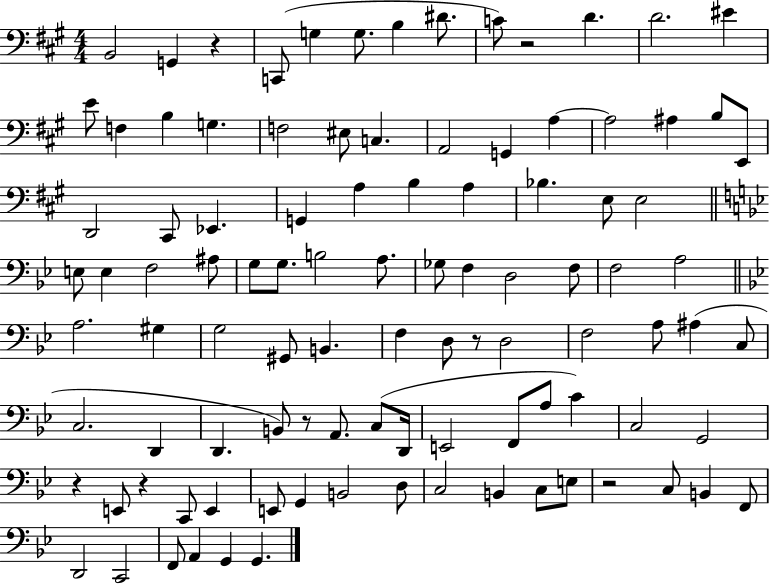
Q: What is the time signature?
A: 4/4